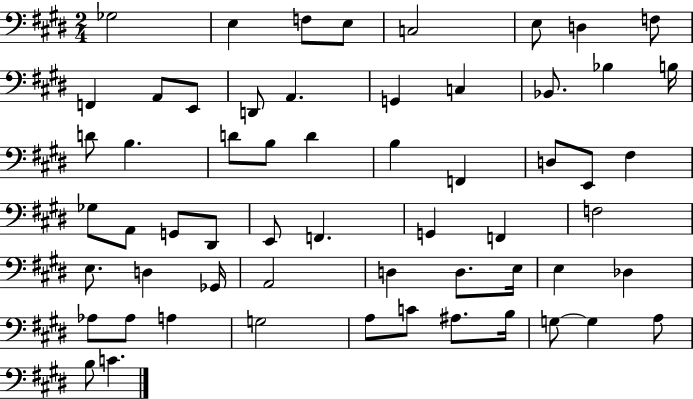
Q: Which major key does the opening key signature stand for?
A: E major